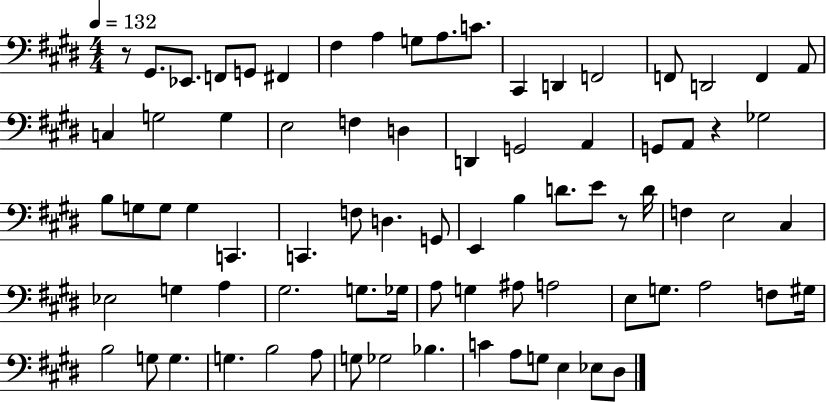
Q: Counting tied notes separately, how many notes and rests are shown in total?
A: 79